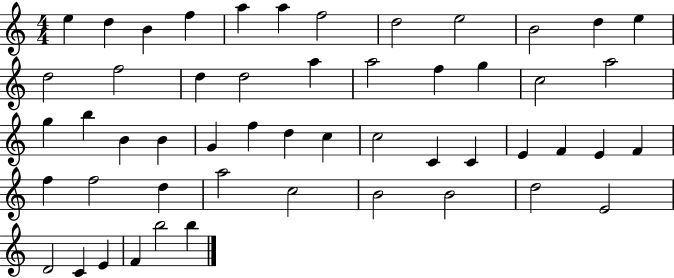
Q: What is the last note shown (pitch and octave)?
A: B5